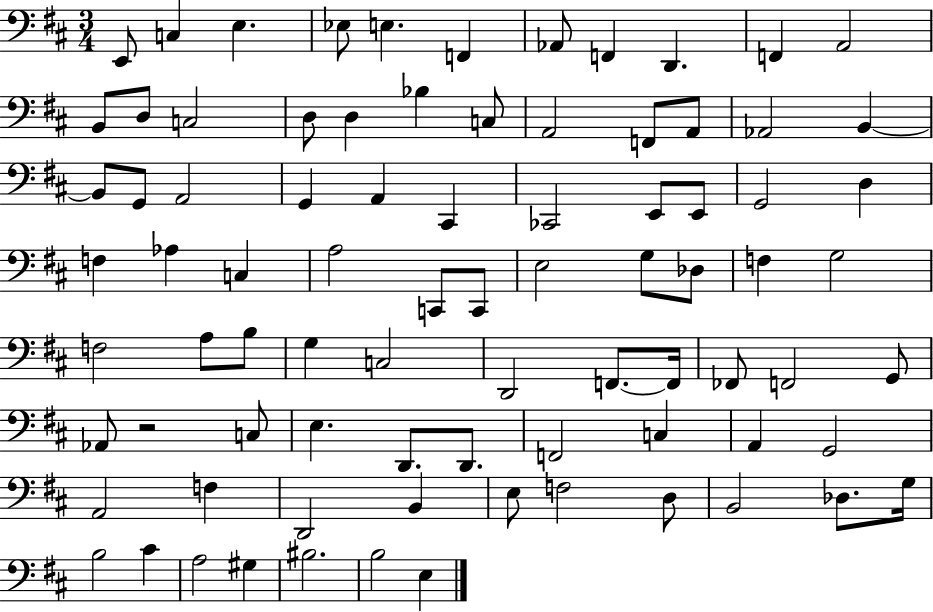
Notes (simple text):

E2/e C3/q E3/q. Eb3/e E3/q. F2/q Ab2/e F2/q D2/q. F2/q A2/h B2/e D3/e C3/h D3/e D3/q Bb3/q C3/e A2/h F2/e A2/e Ab2/h B2/q B2/e G2/e A2/h G2/q A2/q C#2/q Cb2/h E2/e E2/e G2/h D3/q F3/q Ab3/q C3/q A3/h C2/e C2/e E3/h G3/e Db3/e F3/q G3/h F3/h A3/e B3/e G3/q C3/h D2/h F2/e. F2/s Fb2/e F2/h G2/e Ab2/e R/h C3/e E3/q. D2/e. D2/e. F2/h C3/q A2/q G2/h A2/h F3/q D2/h B2/q E3/e F3/h D3/e B2/h Db3/e. G3/s B3/h C#4/q A3/h G#3/q B#3/h. B3/h E3/q